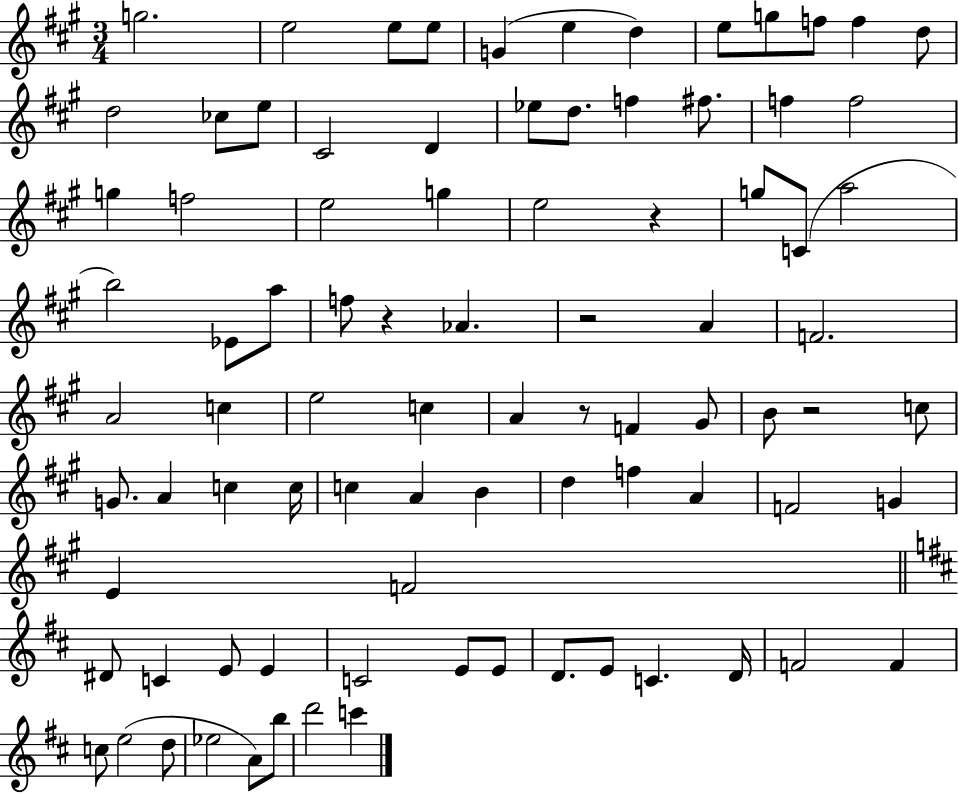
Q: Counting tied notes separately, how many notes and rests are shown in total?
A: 87